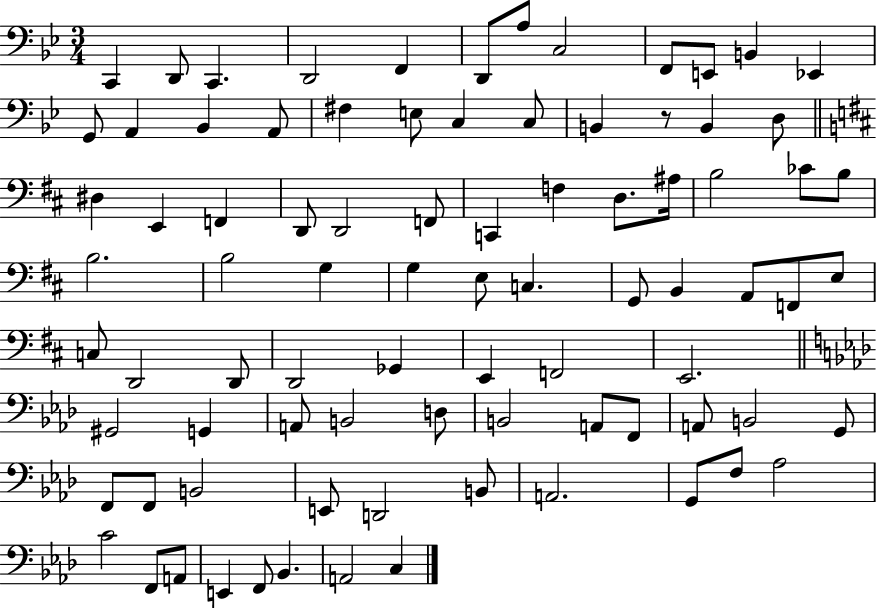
{
  \clef bass
  \numericTimeSignature
  \time 3/4
  \key bes \major
  c,4 d,8 c,4. | d,2 f,4 | d,8 a8 c2 | f,8 e,8 b,4 ees,4 | \break g,8 a,4 bes,4 a,8 | fis4 e8 c4 c8 | b,4 r8 b,4 d8 | \bar "||" \break \key d \major dis4 e,4 f,4 | d,8 d,2 f,8 | c,4 f4 d8. ais16 | b2 ces'8 b8 | \break b2. | b2 g4 | g4 e8 c4. | g,8 b,4 a,8 f,8 e8 | \break c8 d,2 d,8 | d,2 ges,4 | e,4 f,2 | e,2. | \break \bar "||" \break \key aes \major gis,2 g,4 | a,8 b,2 d8 | b,2 a,8 f,8 | a,8 b,2 g,8 | \break f,8 f,8 b,2 | e,8 d,2 b,8 | a,2. | g,8 f8 aes2 | \break c'2 f,8 a,8 | e,4 f,8 bes,4. | a,2 c4 | \bar "|."
}